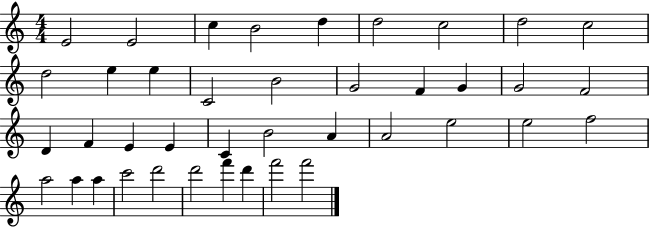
{
  \clef treble
  \numericTimeSignature
  \time 4/4
  \key c \major
  e'2 e'2 | c''4 b'2 d''4 | d''2 c''2 | d''2 c''2 | \break d''2 e''4 e''4 | c'2 b'2 | g'2 f'4 g'4 | g'2 f'2 | \break d'4 f'4 e'4 e'4 | c'4 b'2 a'4 | a'2 e''2 | e''2 f''2 | \break a''2 a''4 a''4 | c'''2 d'''2 | d'''2 f'''4 d'''4 | f'''2 f'''2 | \break \bar "|."
}